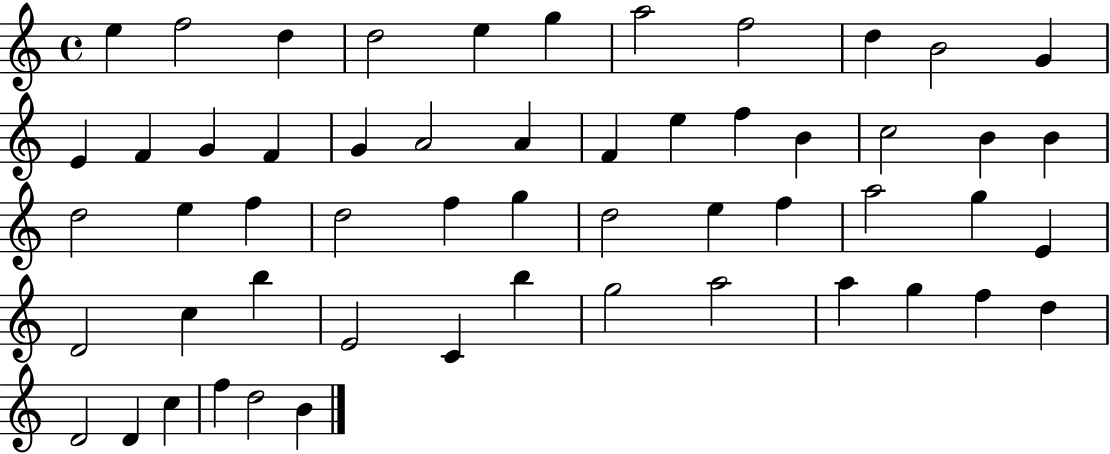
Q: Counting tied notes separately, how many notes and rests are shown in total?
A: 55